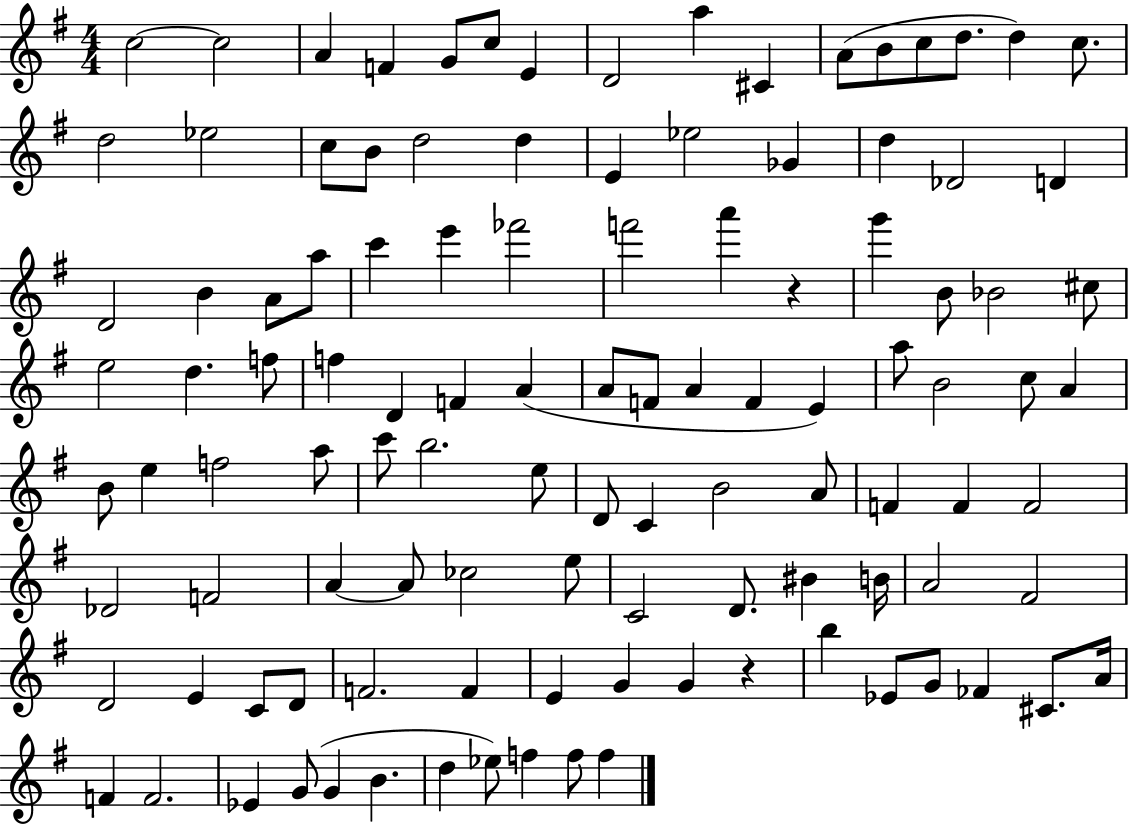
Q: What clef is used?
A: treble